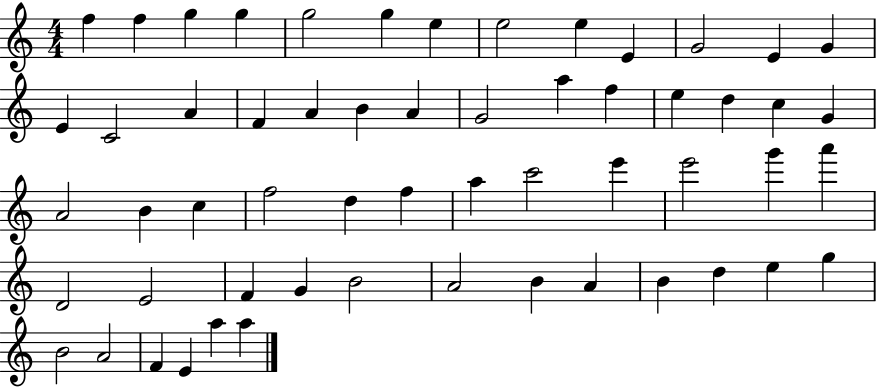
F5/q F5/q G5/q G5/q G5/h G5/q E5/q E5/h E5/q E4/q G4/h E4/q G4/q E4/q C4/h A4/q F4/q A4/q B4/q A4/q G4/h A5/q F5/q E5/q D5/q C5/q G4/q A4/h B4/q C5/q F5/h D5/q F5/q A5/q C6/h E6/q E6/h G6/q A6/q D4/h E4/h F4/q G4/q B4/h A4/h B4/q A4/q B4/q D5/q E5/q G5/q B4/h A4/h F4/q E4/q A5/q A5/q